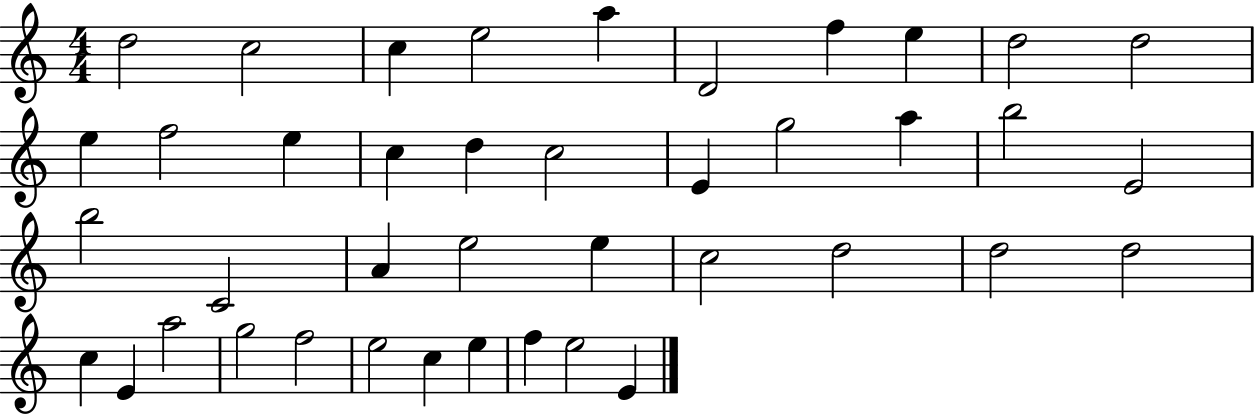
{
  \clef treble
  \numericTimeSignature
  \time 4/4
  \key c \major
  d''2 c''2 | c''4 e''2 a''4 | d'2 f''4 e''4 | d''2 d''2 | \break e''4 f''2 e''4 | c''4 d''4 c''2 | e'4 g''2 a''4 | b''2 e'2 | \break b''2 c'2 | a'4 e''2 e''4 | c''2 d''2 | d''2 d''2 | \break c''4 e'4 a''2 | g''2 f''2 | e''2 c''4 e''4 | f''4 e''2 e'4 | \break \bar "|."
}